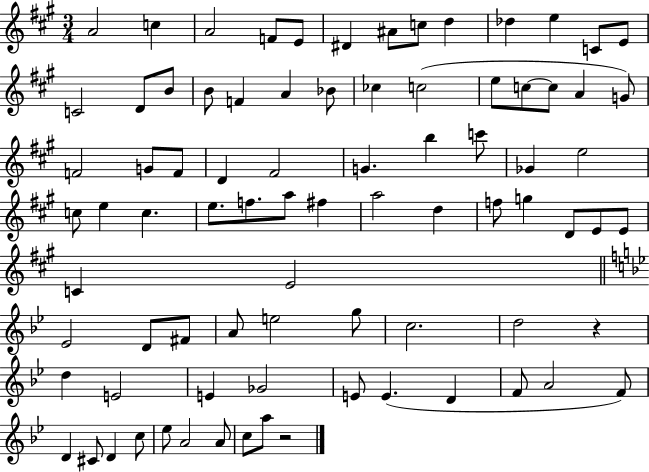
A4/h C5/q A4/h F4/e E4/e D#4/q A#4/e C5/e D5/q Db5/q E5/q C4/e E4/e C4/h D4/e B4/e B4/e F4/q A4/q Bb4/e Cb5/q C5/h E5/e C5/e C5/e A4/q G4/e F4/h G4/e F4/e D4/q F#4/h G4/q. B5/q C6/e Gb4/q E5/h C5/e E5/q C5/q. E5/e. F5/e. A5/e F#5/q A5/h D5/q F5/e G5/q D4/e E4/e E4/e C4/q E4/h Eb4/h D4/e F#4/e A4/e E5/h G5/e C5/h. D5/h R/q D5/q E4/h E4/q Gb4/h E4/e E4/q. D4/q F4/e A4/h F4/e D4/q C#4/e D4/q C5/e Eb5/e A4/h A4/e C5/e A5/e R/h